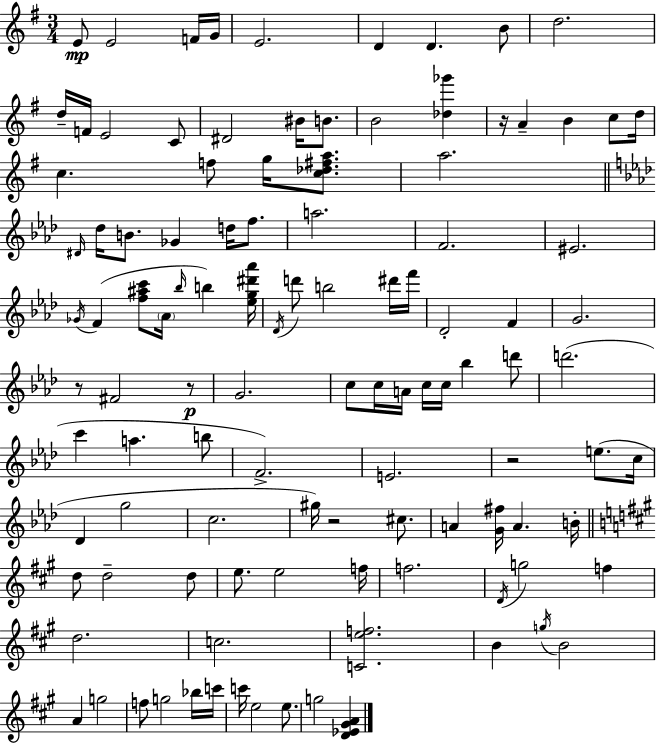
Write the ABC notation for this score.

X:1
T:
M:3/4
L:1/8
K:G
!mp!E E4 =F/2 G/2 | E6 | D2 D3 B | d6 |
!tenuto!d/2 =F/2 E4 C | ^D4 ^B/2 =B3/2 | B4 [_d_g']2 | z/2 !tenuto!A2 B2 c d/2 |
c3 =f g/2 [c_d^fa]3/2 | a6 ||
K:Ab
{^D/2} _d/2 =B3/2 _G2 =d/2 f3/2 | =a6 | F6 | ^E6 |
{/_G/2} (F2 [f^ac'] _A/2 {b/2} =b2) [e=g^d'_a']/2 | {/D/2} =d' =b4 ^d'/2 f'/2 | .D4 F2 | G6 |
z ^F4 !p!z | G6 | c c/2 =A/2 c/2 c/2 b2 =d' | (=d'6 |
c'2 =a3 =b | !accent!F6) | =E6 | z4 (=e3/2 c/2 |
D2 g4 | c6 | ^g/2) z4 ^c3/2 | =A2 [G^f]/2 =A3 .=B/2 ||
K:A
d !tenuto!d4 d | e3/2 e4 =f/2 | =f6 | {/D/2} =g4 =f2 |
d6 | =c6 | [=Ce=f]6 | B2 {/=g/2} B4 |
A2 =g4 | =f =g4 _b/2 =c'/2 | =c'/2 e4 e3/2 | =g4 [D_E^GA]2 |]